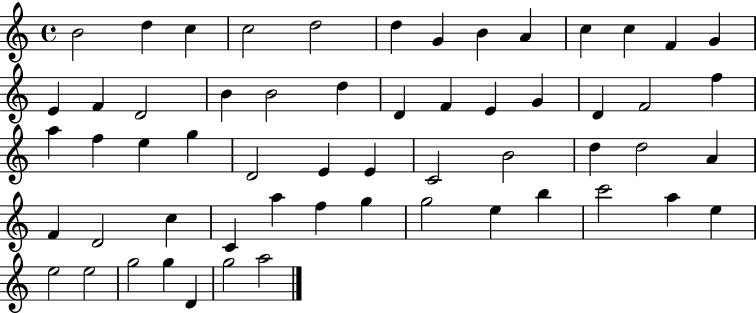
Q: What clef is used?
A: treble